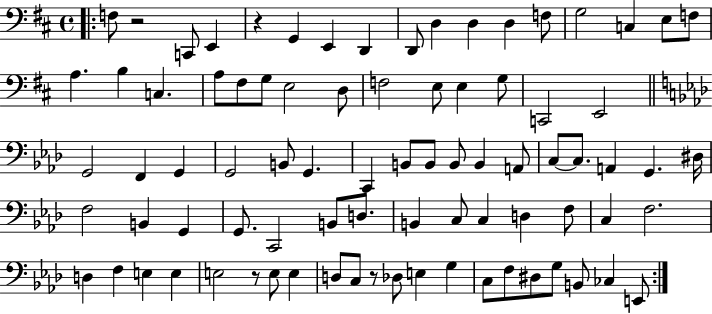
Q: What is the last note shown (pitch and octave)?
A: E2